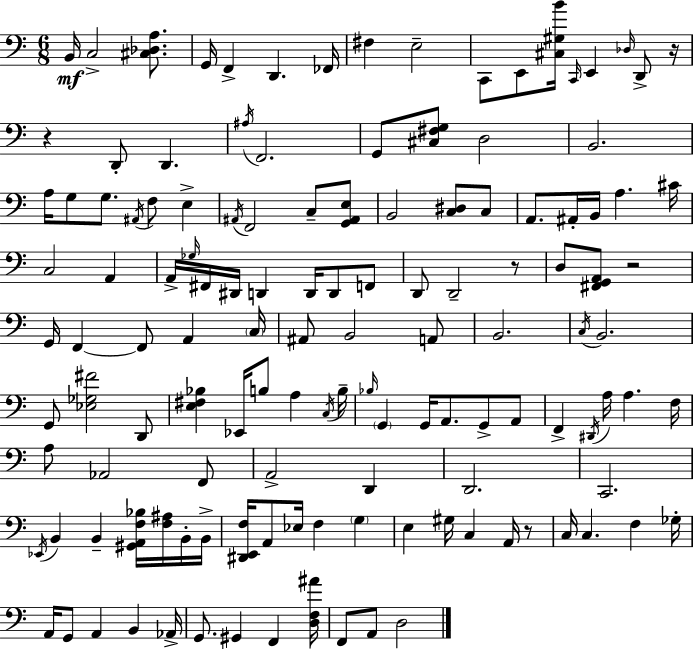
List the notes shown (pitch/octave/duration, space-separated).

B2/s C3/h [C#3,Db3,A3]/e. G2/s F2/q D2/q. Fb2/s F#3/q E3/h C2/e E2/e [C#3,G#3,B4]/s {C2/s} E2/q {Db3/s} D2/e R/s R/q D2/e D2/q. {A#3/s} F2/h. G2/e [C#3,F#3,G3]/e D3/h B2/h. A3/s G3/e G3/e. {A#2/s} F3/e E3/q {A#2/s} F2/h C3/e [G2,A#2,E3]/e B2/h [C3,D#3]/e C3/e A2/e. A#2/s B2/s A3/q. C#4/s C3/h A2/q A2/s {Gb3/s} F#2/s D#2/s D2/q D2/s D2/e F2/e D2/e D2/h R/e D3/e [F#2,G2,A2]/e R/h G2/s F2/q F2/e A2/q C3/s A#2/e B2/h A2/e B2/h. {C3/s} B2/h. G2/e [Eb3,Gb3,F#4]/h D2/e [E3,F#3,Bb3]/q Eb2/s B3/e A3/q {C3/s} B3/s {Bb3/s} G2/q G2/s A2/e. G2/e A2/e F2/q {D#2/s} A3/s A3/q. F3/s A3/e Ab2/h F2/e A2/h D2/q D2/h. C2/h. {Eb2/s} B2/q B2/q [G#2,A2,F3,Bb3]/s [F3,A#3]/s B2/s B2/s [D#2,E2,F3]/s A2/e Eb3/s F3/q G3/q E3/q G#3/s C3/q A2/s R/e C3/s C3/q. F3/q Gb3/s A2/s G2/e A2/q B2/q Ab2/s G2/e. G#2/q F2/q [D3,F3,A#4]/s F2/e A2/e D3/h